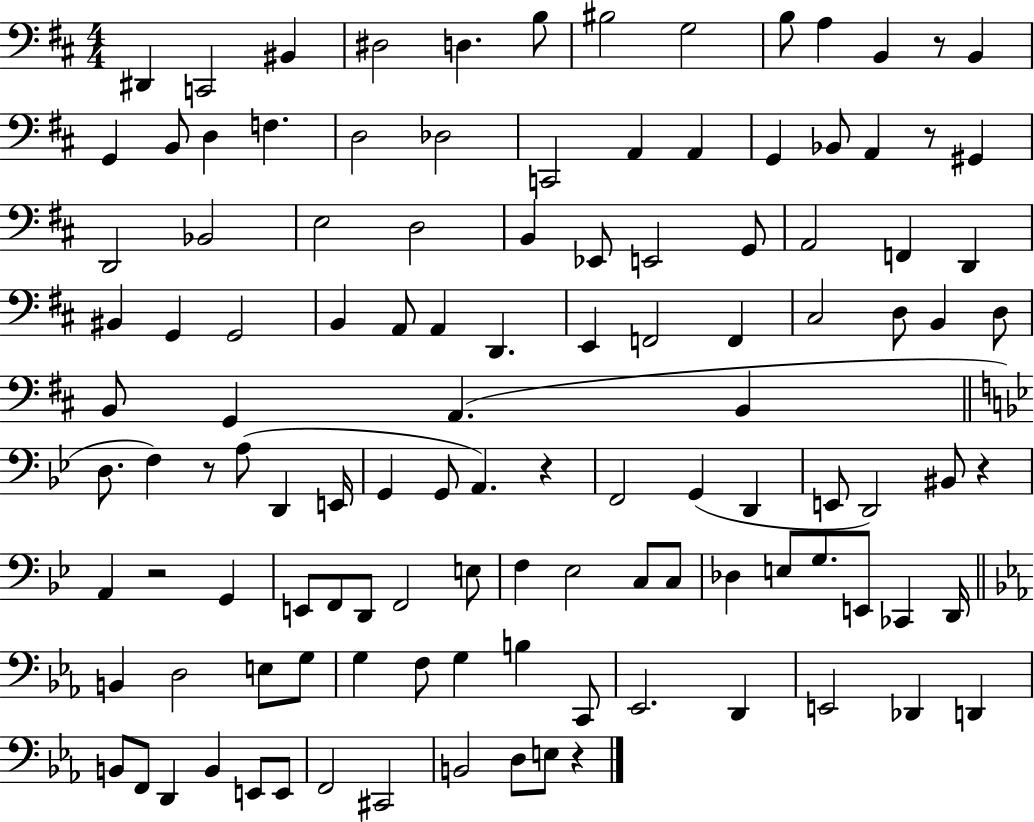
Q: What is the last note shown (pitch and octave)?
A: E3